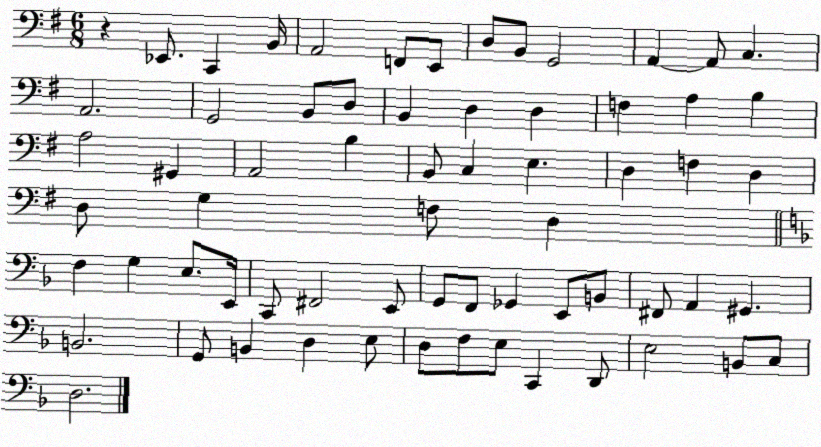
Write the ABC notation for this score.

X:1
T:
M:6/8
L:1/8
K:G clef=bass
z2 _E,,3/2 C,,2 B,,/2 | A,,4 =F,, E,, | D, B,, G,,4 | A,,2- A,, C,3 |
A,,6 | G,,4 B,, D, | B,,2 D,2 D,2 | =F,2 A,2 B,2 |
A,4 ^G,,2 | A,,4 B,2 | B,, C,2 E,3 | D,2 =F,2 D,2 |
D, G,2 =F, D,2 ||
K:F clef=bass
F,2 G,2 E,3/2 E,,/2 | C,, ^F,,4 E,, | G,, F,, _G,,2 E,, =B,, | ^F,, A,,2 ^G,,3 |
=B,,6 | G,, =B,,2 D,2 E, | D, F, E, C,,2 D,, | E,4 =B,, C, |
D,6 |]